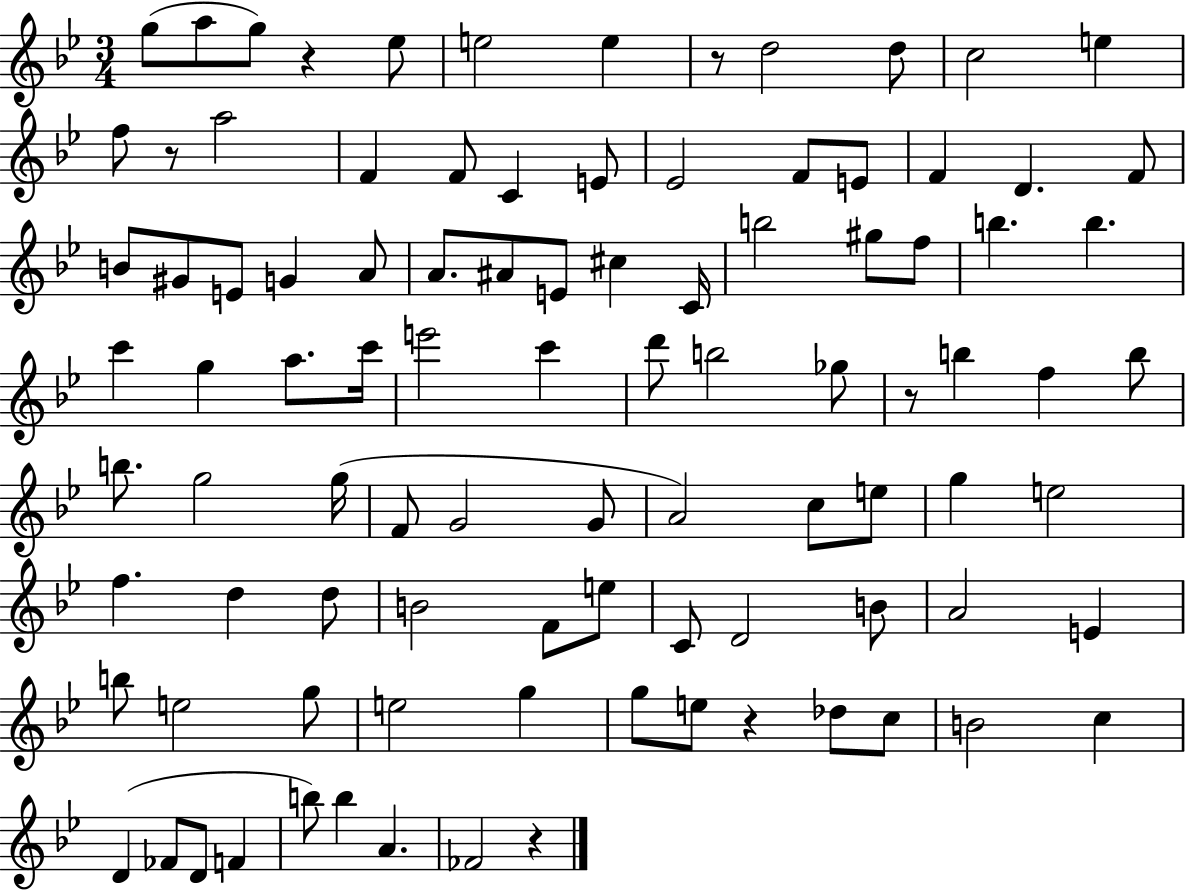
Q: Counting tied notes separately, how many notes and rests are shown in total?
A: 96